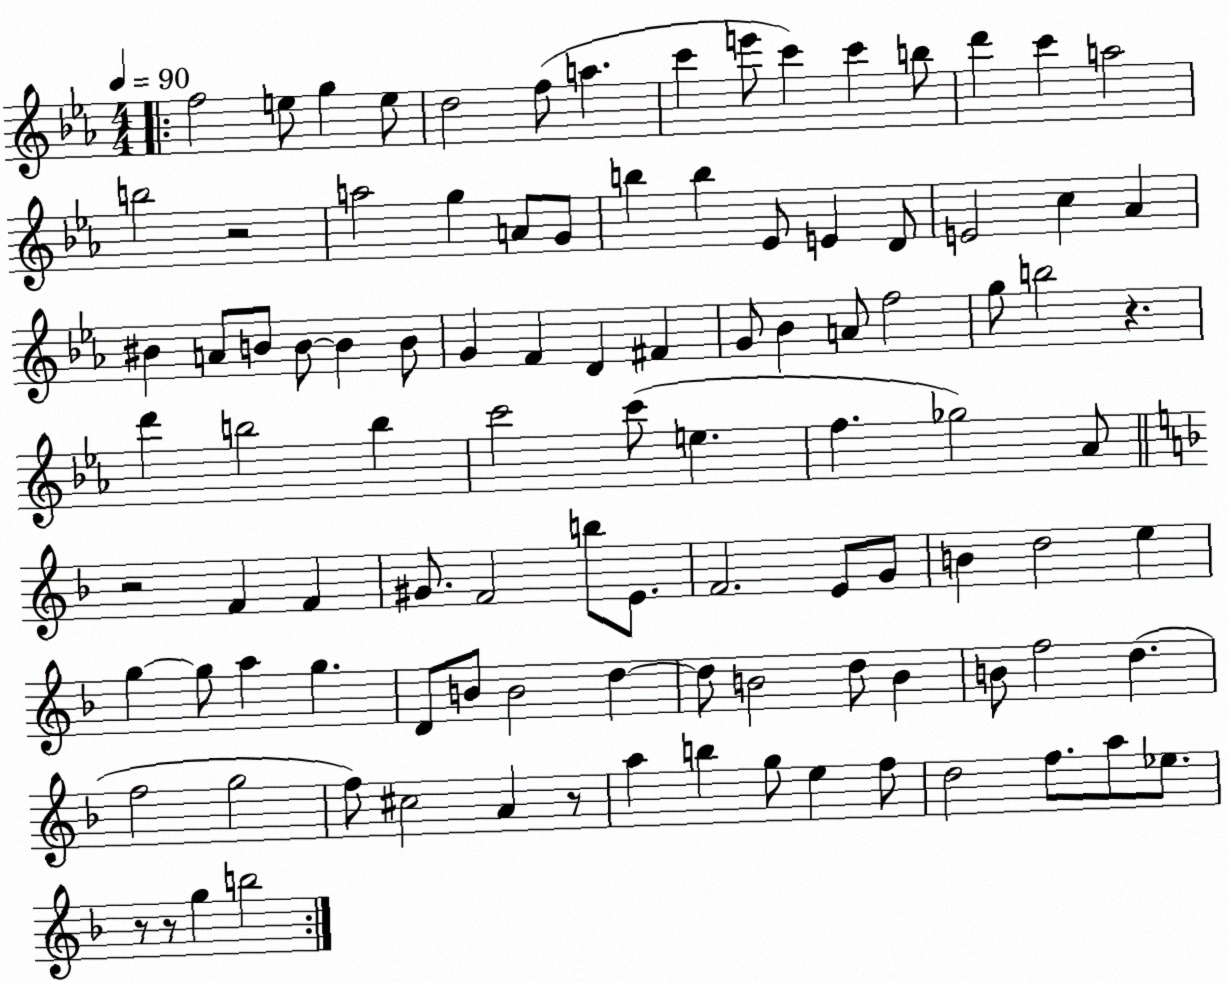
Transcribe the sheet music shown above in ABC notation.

X:1
T:
M:4/4
L:1/8
Q:1/4=90
K:Eb
|: f4 =e g2 =e | d4 (f =a3 | c'2 =e' c'2) c'2 =b | d'2 c'2 =a4 |
=b4 z4 | =a4 g2 =A G | =b2 =b2 E =E2 D | =E4 c2 A2 |
^B2 =A =B =B- =B2 =B | G2 F2 D2 ^F2 | G B2 =A f4 | g =b4 z3 |
d'2 =b4 =b2 | c'4 (c' =e3 | f3 _g4) A ||
K:F
z4 F2 F2 | ^G3/2 F4 =b E3/2 | F6 E G | =B2 d4 e2 |
g2- g a2 g3 | D =B =B4 d2- | d =B4 d =B2 | =B f4 (d3 |
f4 g4 | f) ^c4 A2 z | a2 =b2 g e2 f | d4 f3/2 a _e3/2 |
z z g2 =b4 :|